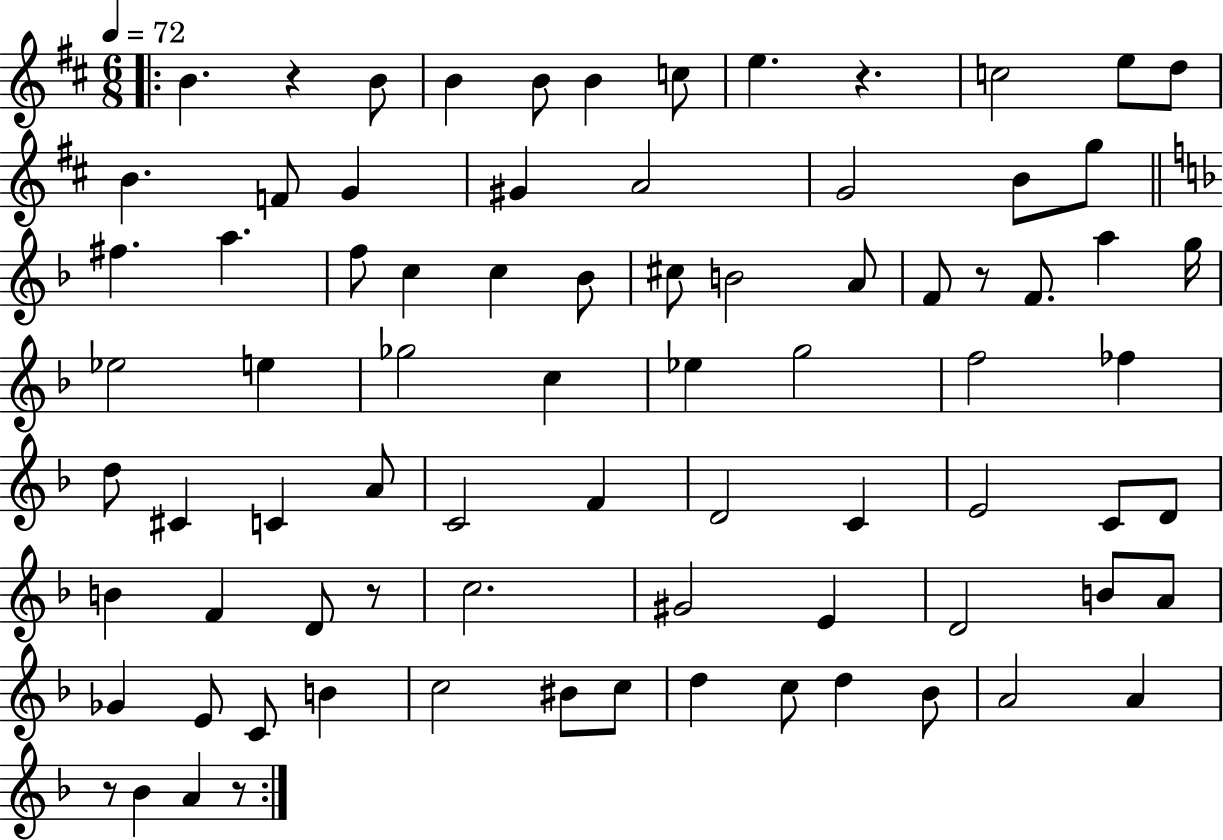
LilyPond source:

{
  \clef treble
  \numericTimeSignature
  \time 6/8
  \key d \major
  \tempo 4 = 72
  \repeat volta 2 { \bar ".|:" b'4. r4 b'8 | b'4 b'8 b'4 c''8 | e''4. r4. | c''2 e''8 d''8 | \break b'4. f'8 g'4 | gis'4 a'2 | g'2 b'8 g''8 | \bar "||" \break \key d \minor fis''4. a''4. | f''8 c''4 c''4 bes'8 | cis''8 b'2 a'8 | f'8 r8 f'8. a''4 g''16 | \break ees''2 e''4 | ges''2 c''4 | ees''4 g''2 | f''2 fes''4 | \break d''8 cis'4 c'4 a'8 | c'2 f'4 | d'2 c'4 | e'2 c'8 d'8 | \break b'4 f'4 d'8 r8 | c''2. | gis'2 e'4 | d'2 b'8 a'8 | \break ges'4 e'8 c'8 b'4 | c''2 bis'8 c''8 | d''4 c''8 d''4 bes'8 | a'2 a'4 | \break r8 bes'4 a'4 r8 | }
}